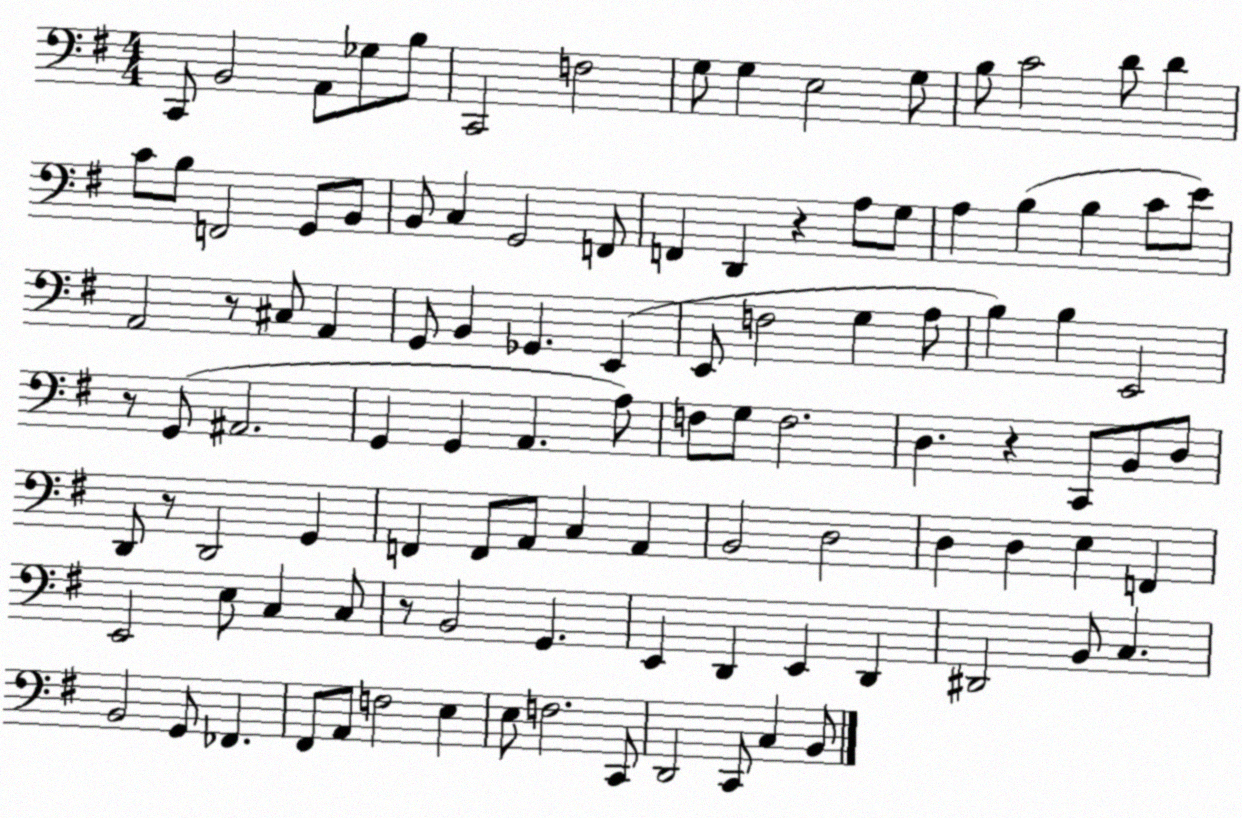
X:1
T:
M:4/4
L:1/8
K:G clef=bass
C,, B,,4 A,, _G, B, | C,,4 =F,4 | G, G,2 E,4 G, | B, C4 D D2 |
C B, =F,,4 G,, B,, | B,, C,2 G,,4 =F,, | =F,,2 D,,2 z2 A, G, | A,2 (B,2 B,2 C E) |
A,,4 z ^C, A,,2 | G,, B,,2 _G,,3 (E,,2 | E,, =F,4 G,2 A, | B,2) B,2 E,,4 |
z (G,, ^A,,6 | G,,2 G,,2 A,,3 A,) | =F, G, =F,6 | D,3 z2 C,, B,, D, |
D,, z D,,4 G,,2 | =F,,2 =F,, A,, C,2 A,,2 | B,,4 D,4 | D,2 D,2 E,2 =F,,2 |
E,,4 E, C,2 C, | z B,,4 G,,3 | E,,2 D,,2 E,,2 D,,2 | ^D,,4 B,, C,3 |
B,,4 G,, _F,,3 | F,, A,, =F,4 E,2 | E, =F,6 C,, | D,,4 C,, C,2 B,, |]